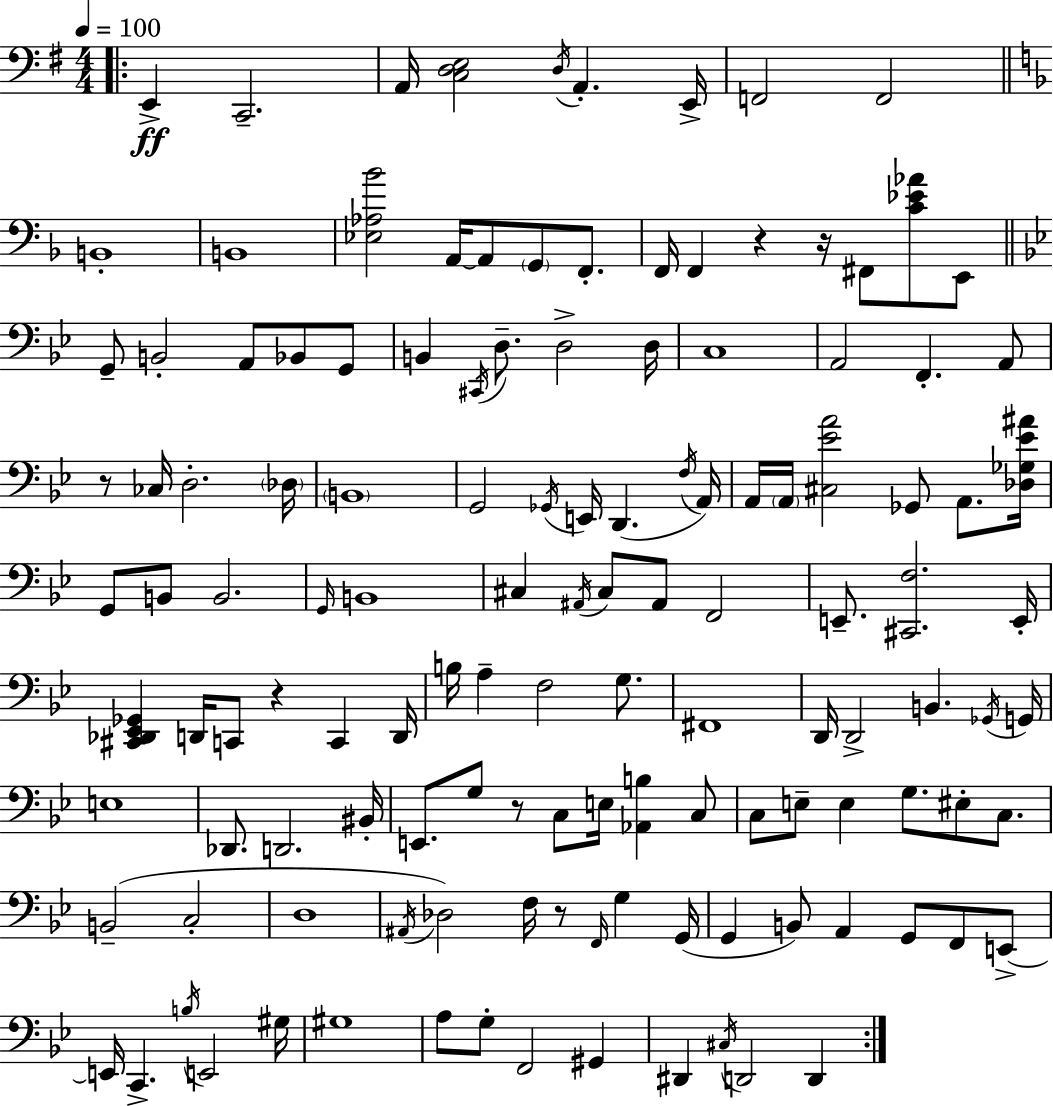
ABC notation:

X:1
T:
M:4/4
L:1/8
Q:1/4=100
K:G clef=bass
|: !ff!!accent!E,,2 !tenuto!C,,6 | A,,/2 [C,D,E,]4 {/D,/2} .A,,3 !accent!E,,/2 | =F,,4 =F,,4 ||
K:Dm clef=bass
.=B,,8 | =B,,8 | [_E,_A,B]4 =A,,/2- =A,, G,, .F,,3/2 | F,,/2 F,,2 z2 z/2 ^F,, [C_E_A] =E,, ||
K:Bb clef=bass
!tenuto!G,, .=B,,4 A,, _B,, G,, | =B,,2 {/^C,,/2} !tenuto!D,3/2 !accent!D,4 D,/2 | C,8 | A,,4 .F,,3 A,, |
z _C,/2 .D,6 _D,/2 | =B,,8 | G,,4 {/_G,,/2} =E,,/2 (D,,3 {/F,/2} A,,/2) | A,,/2 A,,/2 [^C,EA]4 _G,, A,,3/2 [_D,_G,E^A]/2 |
G,, =B,, =B,,6 | {G,,/2} =B,,8 | ^C,2 {/^A,,/2} ^C, ^A,, F,,4 | !tenuto!=E,,3/2 [^C,,F,]6 .=E,,/2 |
[^C,,_D,,E,,_G,,]2 =D,,/2 =C,, z2 =C,,2 =D,,/2 | =B,/2 !tenuto!A,2 F,4 G,3/2 | ^F,,8 | D,,/2 !accent!D,,4 =B,,3 {/_G,,/2} =G,,/2 |
=E,8 | _D,,3/2 =D,,6 .^B,,/2 | =E,,3/2 G, z C, =E,/2 [_A,,=B,]2 C, | C, !tenuto!=E, =E,2 G,3/2 .^E, C,3/2 |
(!tenuto!=B,,4 .C,4 | D,8 | {/^A,,/2} _D,4) F,/2 z {F,,/2} G,2 (G,,/2 | G,,2 =B,,) A,,2 G,, F,, !accent!=E,,- |
=E,,/2 !accent!C,,3 {/=B,/2} =E,,4 ^G,/2 | ^G,8 | A, .G, F,,4 ^G,,2 | ^D,,2 {/^C,/2} =D,,4 =D,,2 :|